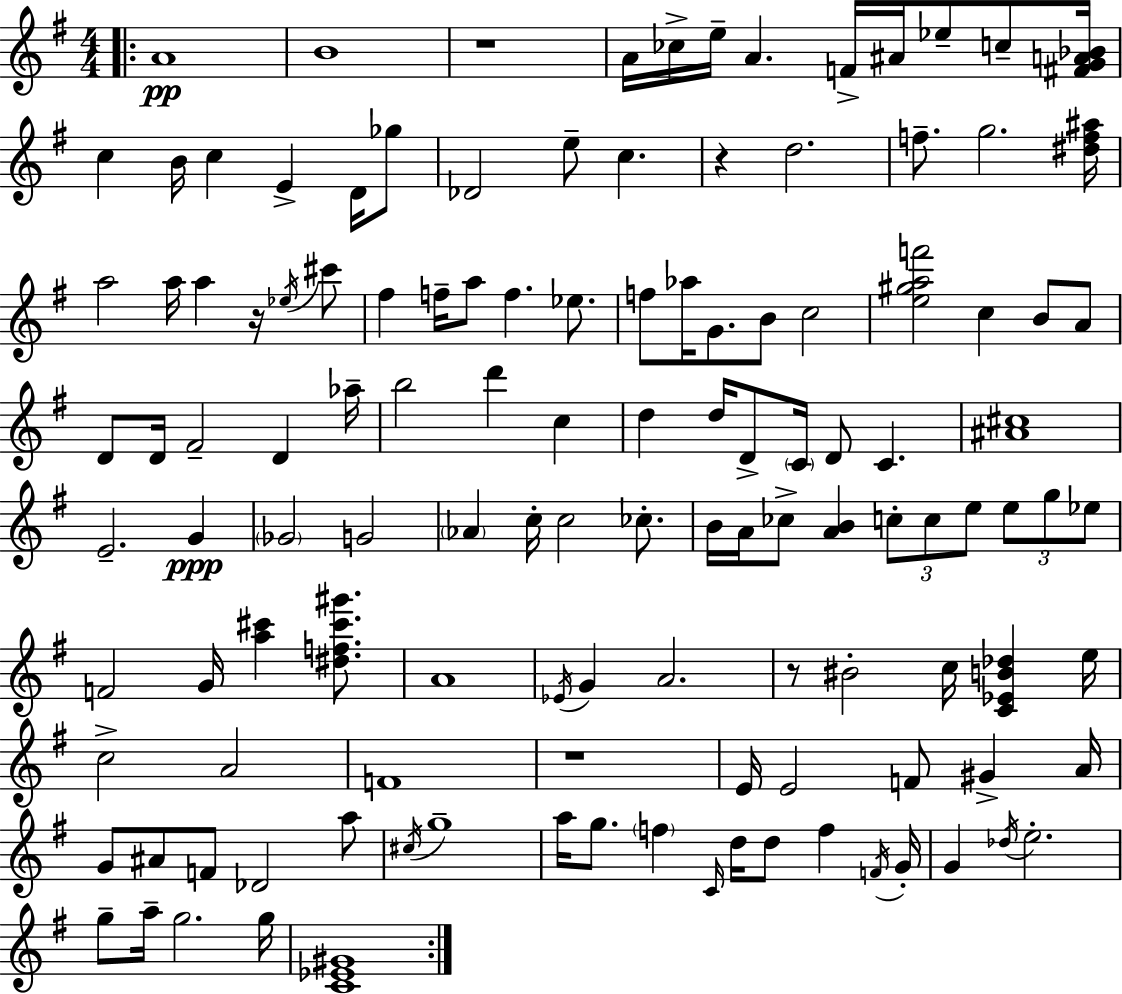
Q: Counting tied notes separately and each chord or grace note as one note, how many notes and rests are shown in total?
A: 125